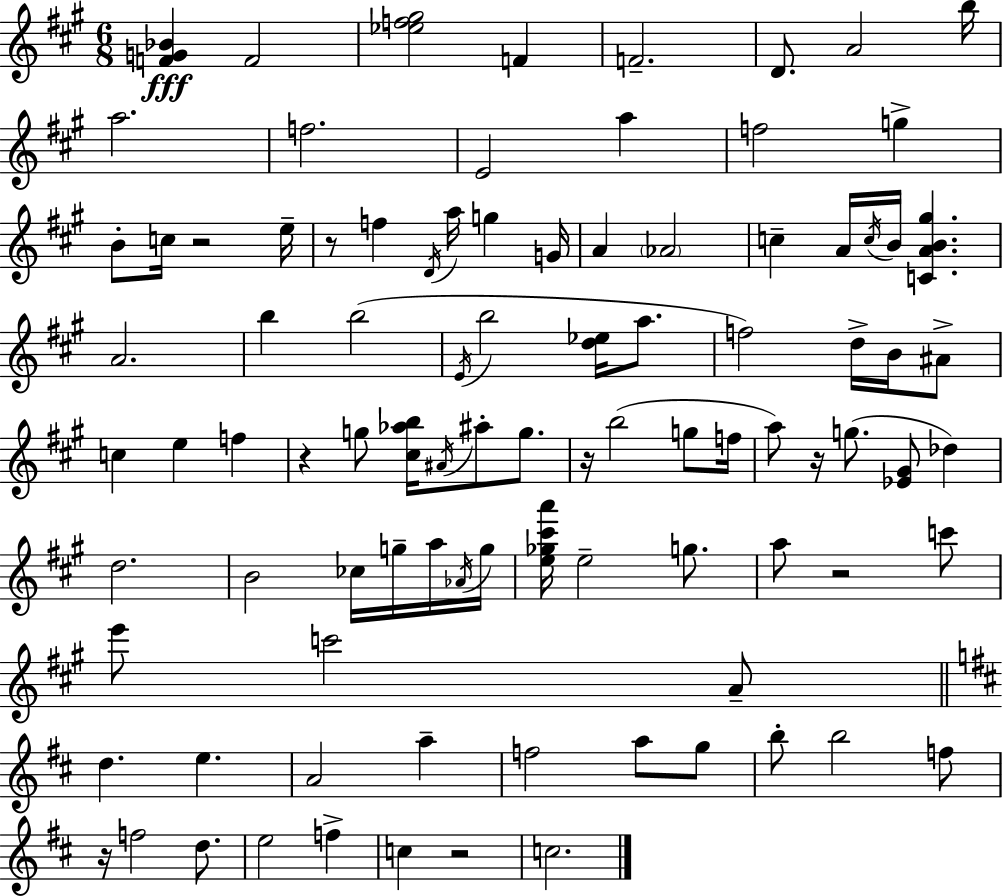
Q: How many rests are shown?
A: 8